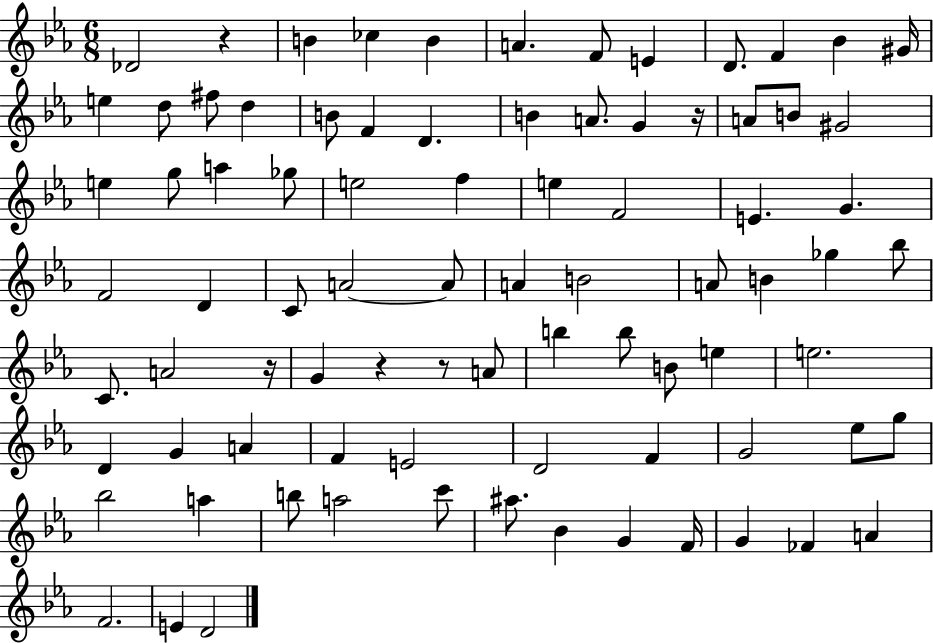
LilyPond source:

{
  \clef treble
  \numericTimeSignature
  \time 6/8
  \key ees \major
  des'2 r4 | b'4 ces''4 b'4 | a'4. f'8 e'4 | d'8. f'4 bes'4 gis'16 | \break e''4 d''8 fis''8 d''4 | b'8 f'4 d'4. | b'4 a'8. g'4 r16 | a'8 b'8 gis'2 | \break e''4 g''8 a''4 ges''8 | e''2 f''4 | e''4 f'2 | e'4. g'4. | \break f'2 d'4 | c'8 a'2~ a'8 | a'4 b'2 | a'8 b'4 ges''4 bes''8 | \break c'8. a'2 r16 | g'4 r4 r8 a'8 | b''4 b''8 b'8 e''4 | e''2. | \break d'4 g'4 a'4 | f'4 e'2 | d'2 f'4 | g'2 ees''8 g''8 | \break bes''2 a''4 | b''8 a''2 c'''8 | ais''8. bes'4 g'4 f'16 | g'4 fes'4 a'4 | \break f'2. | e'4 d'2 | \bar "|."
}